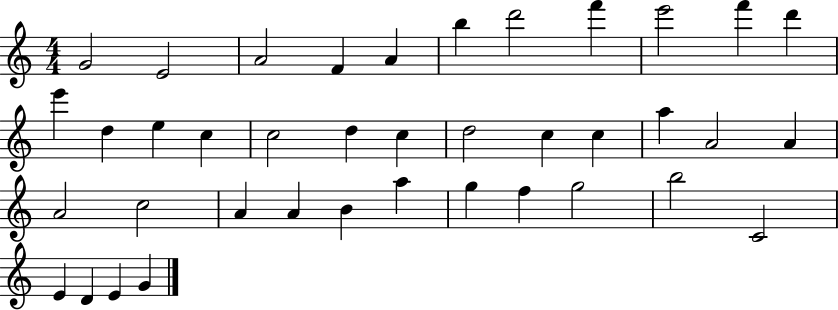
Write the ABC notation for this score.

X:1
T:
M:4/4
L:1/8
K:C
G4 E4 | A4 F2 A2 | b2 d'4 f'2 | e'4 f'2 d'2 |
e'2 d2 e2 c2 | c4 d2 c2 | d4 c2 c2 | a2 A4 A2 |
A4 c4 | A2 A2 B2 a2 | g2 f2 g4 | b4 C4 |
E2 D2 E2 G2 |]